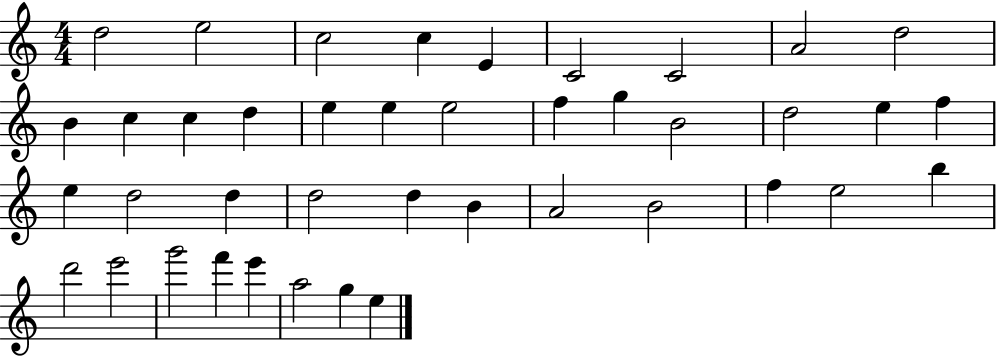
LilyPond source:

{
  \clef treble
  \numericTimeSignature
  \time 4/4
  \key c \major
  d''2 e''2 | c''2 c''4 e'4 | c'2 c'2 | a'2 d''2 | \break b'4 c''4 c''4 d''4 | e''4 e''4 e''2 | f''4 g''4 b'2 | d''2 e''4 f''4 | \break e''4 d''2 d''4 | d''2 d''4 b'4 | a'2 b'2 | f''4 e''2 b''4 | \break d'''2 e'''2 | g'''2 f'''4 e'''4 | a''2 g''4 e''4 | \bar "|."
}